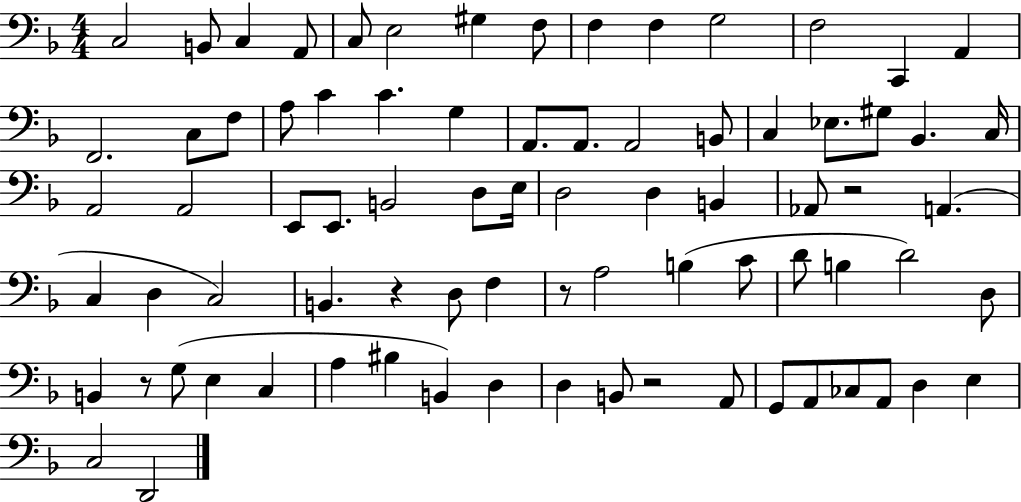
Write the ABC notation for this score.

X:1
T:
M:4/4
L:1/8
K:F clef=bass
C,4 =B,, C,2 A,, | C, E,4 ^G,2 F, | F,2 F,2 G,4 | F,4 C,,2 A,,2 |
F,,6 C, F, | A, C2 C3 G,2 | A,,3/2 A,,3/2 A,,4 =B,, | C,2 _E,3/2 ^G, B,,3 C,/2 |
A,,4 A,,4 | E,, E,,3/2 =B,,4 D, E,/2 | D,4 D,2 =B,,2 | _A,, z4 (=A,,3 |
C,2 D,2 C,4) | =B,,3 z2 D, F,2 | z A,4 (=B,2 C | D =B,2 D4) D, |
=B,,2 z (G, E,2 C,2 | A,2 ^B,2 =B,,2) D,2 | D,2 =B,, z4 A,, | G,, A,, _C, A,, D,2 E,2 |
C,4 D,,4 |]